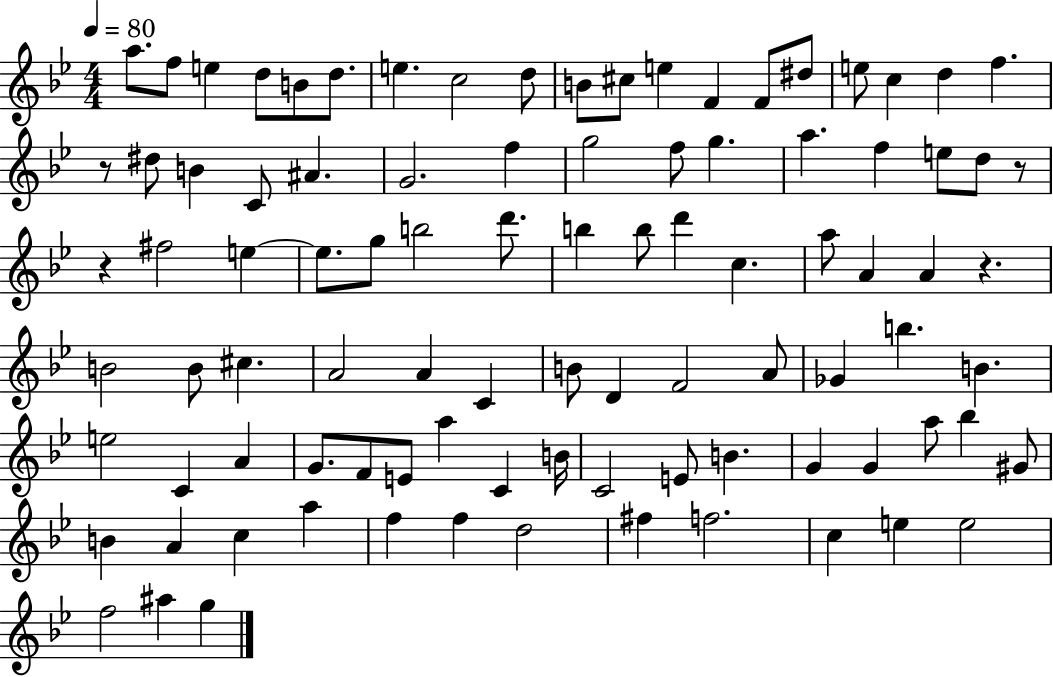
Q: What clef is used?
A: treble